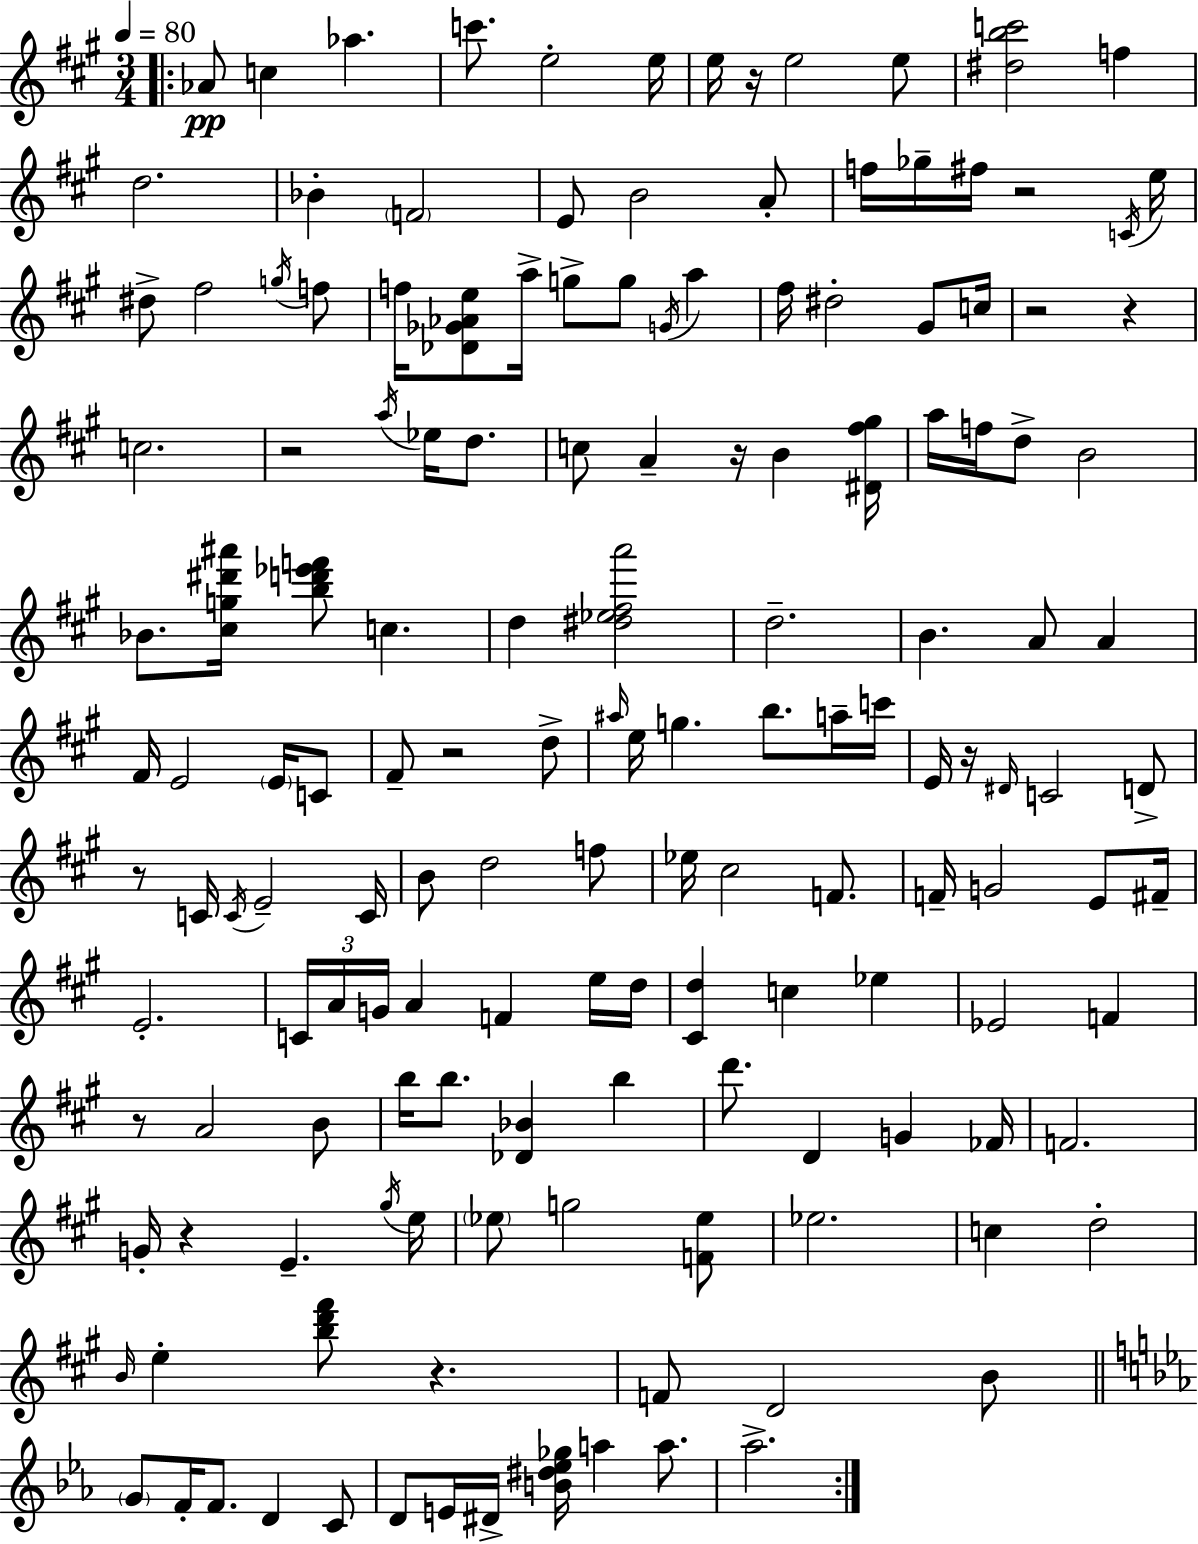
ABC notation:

X:1
T:
M:3/4
L:1/8
Q:1/4=80
K:A
|: !pp!_A =c2 _a3 | =c'3/2 .e4 e/2 | e/2 z/2 e4 e | [^db=c']4 =f2 |
d6 | ._B2 =F4 | E B4 .A | =f/2 !tenuto!_g/2 ^f/2 z4 {/=C/2} e/2 |
!accent!^d f4 {/=g/2} =f | =f/2 [_D_G_Ae] !accent!=a/2 !accent!=g =g {/=G/2} =a2 | f/2 .^d4 G =c/2 | z4 z2 |
=c6 | z4 {/a/2} _e/2 d3/2 | =c !tenuto!A2 z/2 B2 [^Dfg]/2 | a/2 =f/2 !accent!d B4 |
_B3/2 [c=g^d'^a']/2 [=b=d'_e'=f'] =c3 | d2 [^d_efa']4 | !tenuto!d6 | B3 A A2 |
F/2 E4 E/2 =C | !tenuto!F z4 !accent!d | {^a/2} e/2 =g3 b3/2 !tenuto!=a/2 =c'/2 | E/2 z/2 {^D/2} =C4 !accent!=D |
z =C/2 {/=C/2} !tenuto!E4 =C/2 | B d4 =f | _e/2 c4 =F3/2 | !tenuto!=F/2 =G4 E !tenuto!^F/2 |
.E6 | (3=C/2 A/2 =G/2 A2 =F2 e/2 d/2 | [Cd]2 =c2 _e2 | _E4 =F2 |
z A4 B | b/2 b3/2 [_D_B]2 =b2 | d'3/2 D2 =G2 _F/2 | =F6 |
.=G/2 z2 !tenuto!E3 {/^g/2} e/2 | _e =g4 [=F_e] | _e6 | =c2 .d4 |
{B/2} .e2 [bd'f'] z3 | =F D4 B ||
K:Cm
G .F/2 F3/2 D2 C | D =E/2 !accent!^D/2 [=B^d_e_g]/2 =a2 =a3/2 | !accent!a6 :|